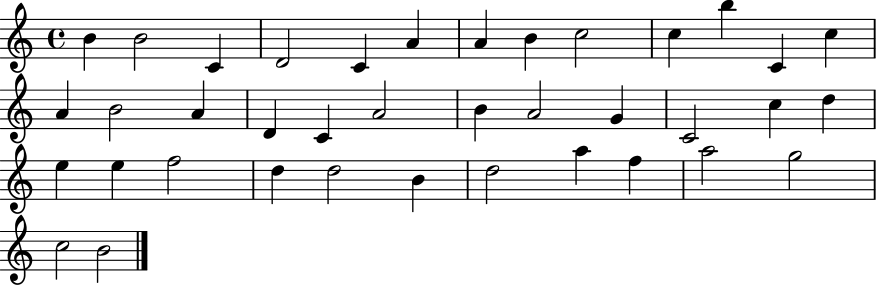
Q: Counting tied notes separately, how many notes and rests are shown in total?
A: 38